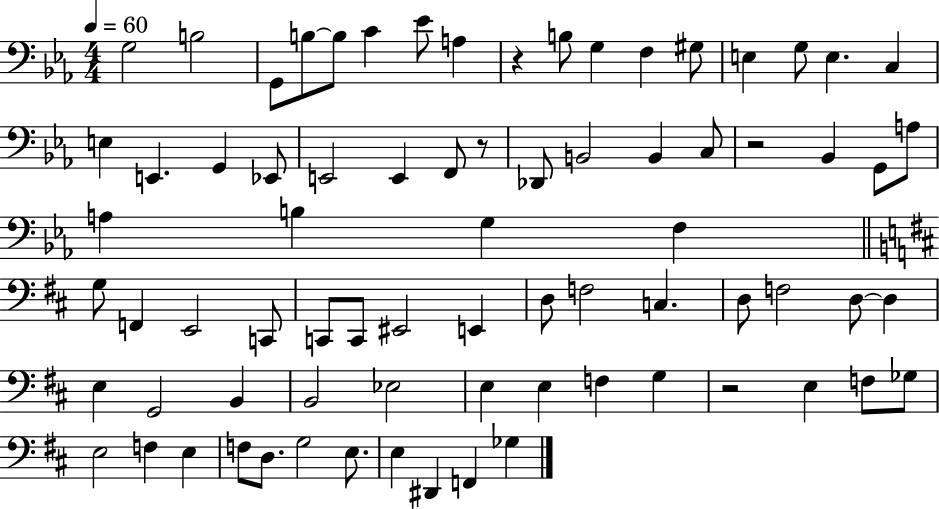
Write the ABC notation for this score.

X:1
T:
M:4/4
L:1/8
Q:1/4=60
K:Eb clef=bass
G,4 =B,4 | G,, =B,- =B, C2 E =A,2 | z2 =B, G,2 F,2 ^G, | =E,2 G, =E,3 C,2 |
=E,2 =E,,3 G,,2 _E,, | =E,,4 =E,,2 F,, z | _D,, =B,,4 =B,,2 C, | z4 B,,2 G,, =A, |
=A,2 =B,2 G,2 F,2 ||
K:D clef=bass
G, =F,,2 E,,4 =C,, | =C,, =C,, ^E,,4 =E,,2 | D, =F,4 =C,3 | D, =F,4 D,- D,2 |
E,2 G,,4 B,,2 | B,,4 _E,4 | E,2 E,2 =F,2 G,2 | z4 E,2 =F, _G, |
E,4 =F,2 E,2 | =F, D,3/2 G,4 E,3/2 | E,2 ^D,,2 =F,,2 _G,2 |]